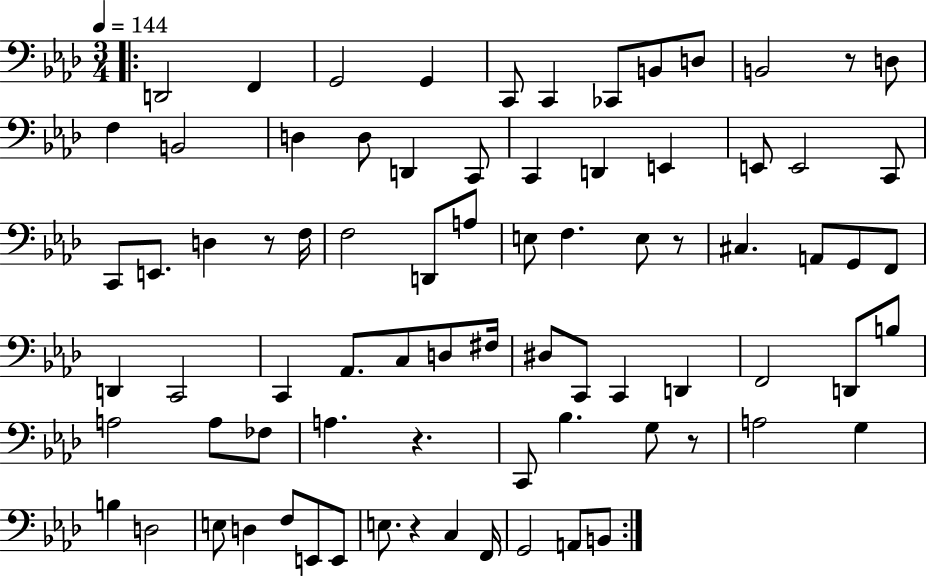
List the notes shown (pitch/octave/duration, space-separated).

D2/h F2/q G2/h G2/q C2/e C2/q Cb2/e B2/e D3/e B2/h R/e D3/e F3/q B2/h D3/q D3/e D2/q C2/e C2/q D2/q E2/q E2/e E2/h C2/e C2/e E2/e. D3/q R/e F3/s F3/h D2/e A3/e E3/e F3/q. E3/e R/e C#3/q. A2/e G2/e F2/e D2/q C2/h C2/q Ab2/e. C3/e D3/e F#3/s D#3/e C2/e C2/q D2/q F2/h D2/e B3/e A3/h A3/e Fb3/e A3/q. R/q. C2/e Bb3/q. G3/e R/e A3/h G3/q B3/q D3/h E3/e D3/q F3/e E2/e E2/e E3/e. R/q C3/q F2/s G2/h A2/e B2/e